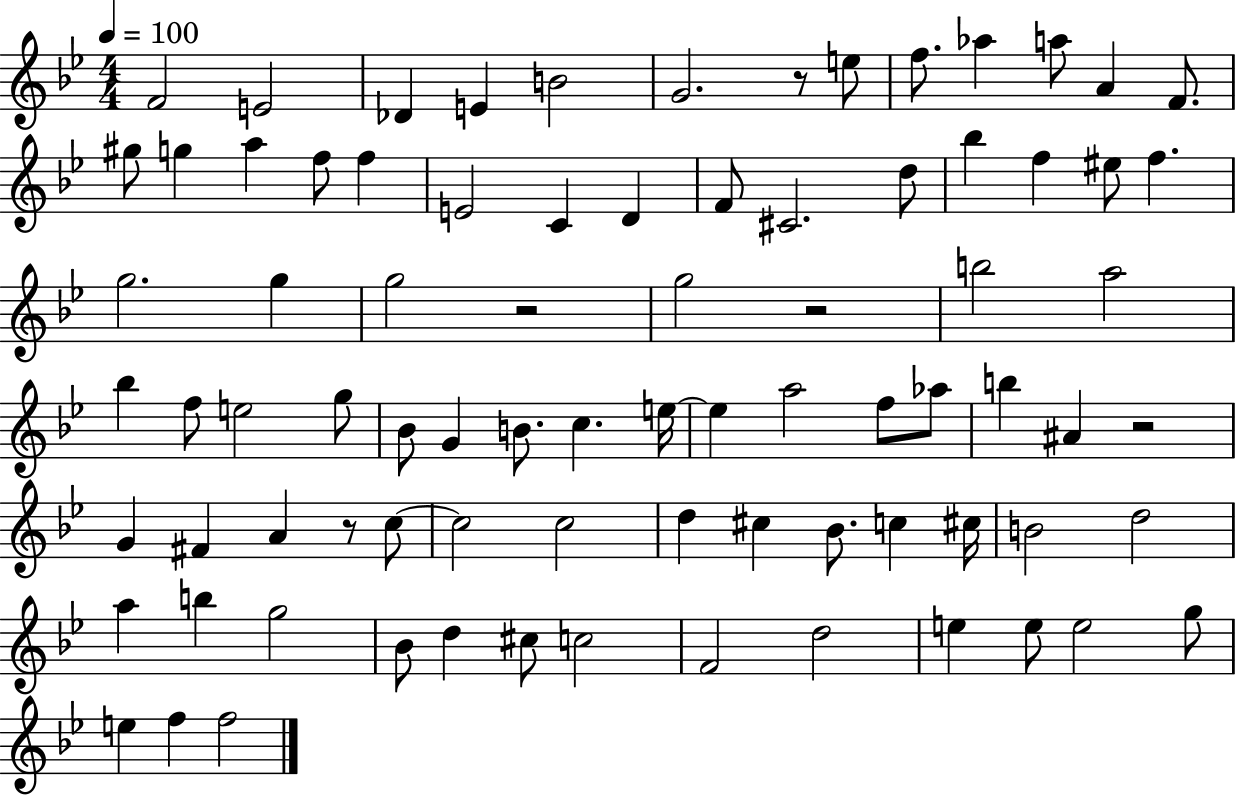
X:1
T:
M:4/4
L:1/8
Q:1/4=100
K:Bb
F4 =E4 | _D2 =E2 =B4 | G6 z =e | f3/2 _a2 =a =A2 F3/2 |
^g =g2 a2 f f2 | =E4 C2 D2 | F ^C6 d | b2 f2 ^e f3 |
g6 g2 | g4 z4 | g4 z4 | =b4 a4 |
b2 f =e4 g | B G2 =B3/2 c3 =e/2- | =e2 a4 f _a | =b2 ^A2 z4 |
G2 ^F2 A2 z c- | c4 c4 | d2 ^c2 B3/2 =c2 ^c/2 | =B4 d4 |
a2 =b2 g4 | B d2 ^c =c4 | F4 d4 | =e2 =e =e4 g |
=e2 f2 f4 |]